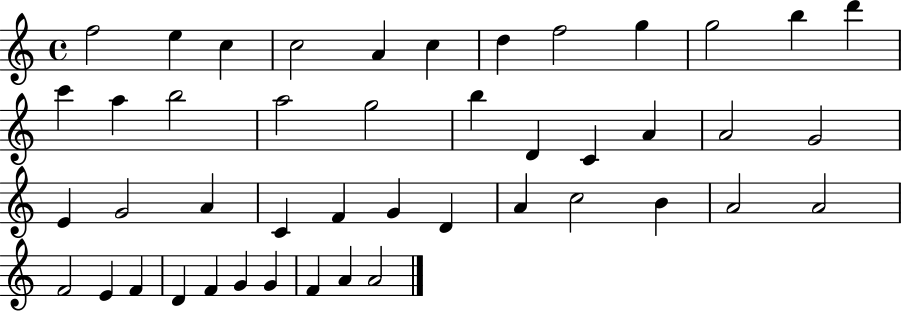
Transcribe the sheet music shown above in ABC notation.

X:1
T:
M:C
L:1/8
K:C
f4 e2 c2 | c4 A2 c2 | d2 f4 g2 | g4 b2 d'2 |
c'2 a2 b4 | a4 g4 | b2 D2 C2 A2 | A4 G4 |
E2 G4 A2 | C2 F2 G2 D2 | A2 c4 B2 | A4 A4 |
F4 E2 F2 | D2 F2 G2 G2 | F2 A2 A4 |]